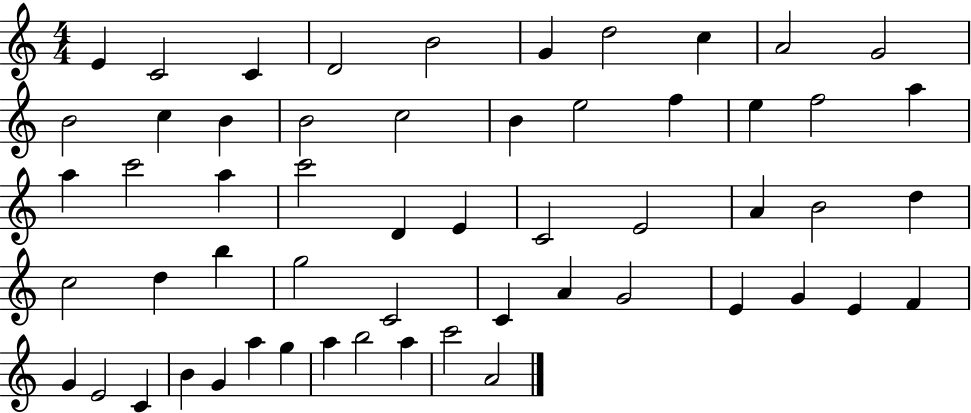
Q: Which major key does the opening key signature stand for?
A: C major